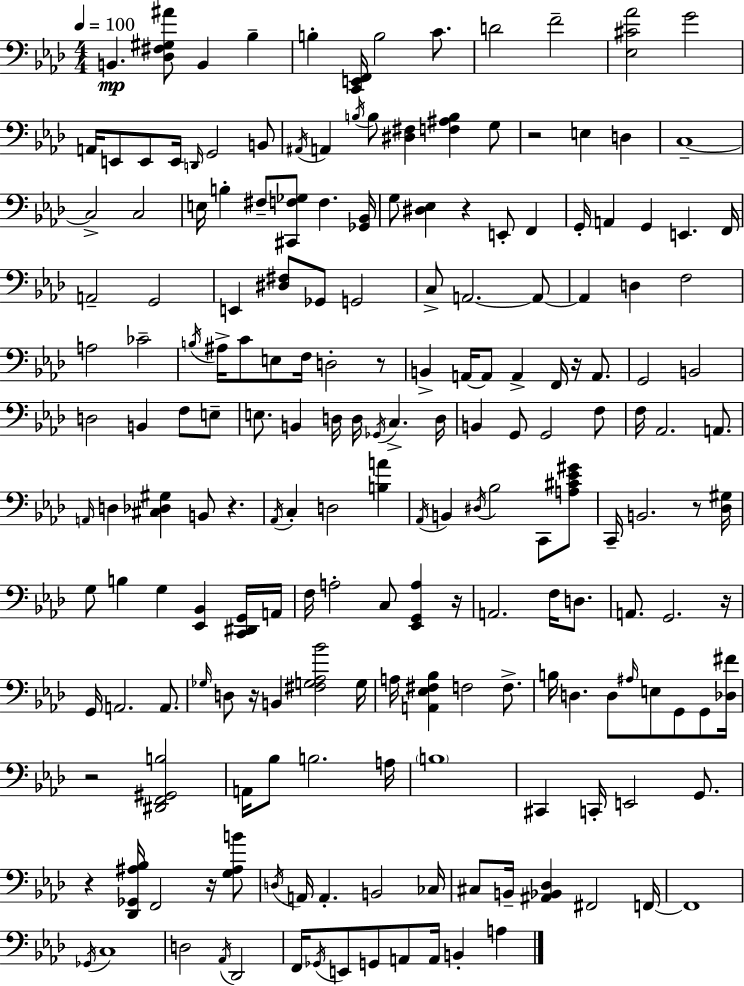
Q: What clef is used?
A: bass